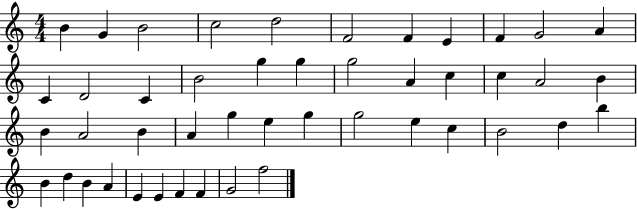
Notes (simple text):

B4/q G4/q B4/h C5/h D5/h F4/h F4/q E4/q F4/q G4/h A4/q C4/q D4/h C4/q B4/h G5/q G5/q G5/h A4/q C5/q C5/q A4/h B4/q B4/q A4/h B4/q A4/q G5/q E5/q G5/q G5/h E5/q C5/q B4/h D5/q B5/q B4/q D5/q B4/q A4/q E4/q E4/q F4/q F4/q G4/h F5/h